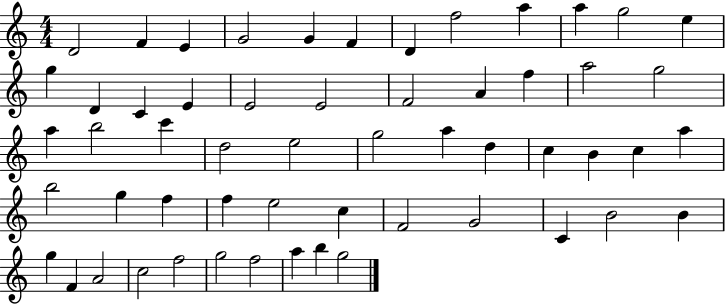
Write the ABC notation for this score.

X:1
T:
M:4/4
L:1/8
K:C
D4 F2 E2 | G4 G2 F2 | D2 f4 a2 | a2 g4 e2 |
g2 D2 C2 E2 | E4 E4 | F4 A2 f2 | a4 g4 |
a2 b4 c'2 | d4 e4 | g4 a2 d2 | c2 B2 c2 a2 |
b4 g2 f2 | f2 e4 c2 | F4 G4 | C2 B4 B2 |
g2 F2 A4 | c4 f4 | g4 f4 | a2 b2 g4 |]